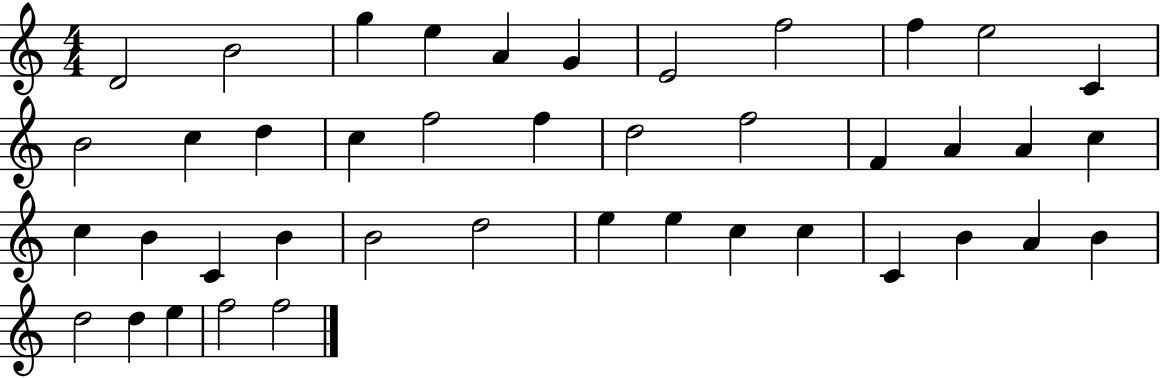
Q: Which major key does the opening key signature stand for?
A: C major